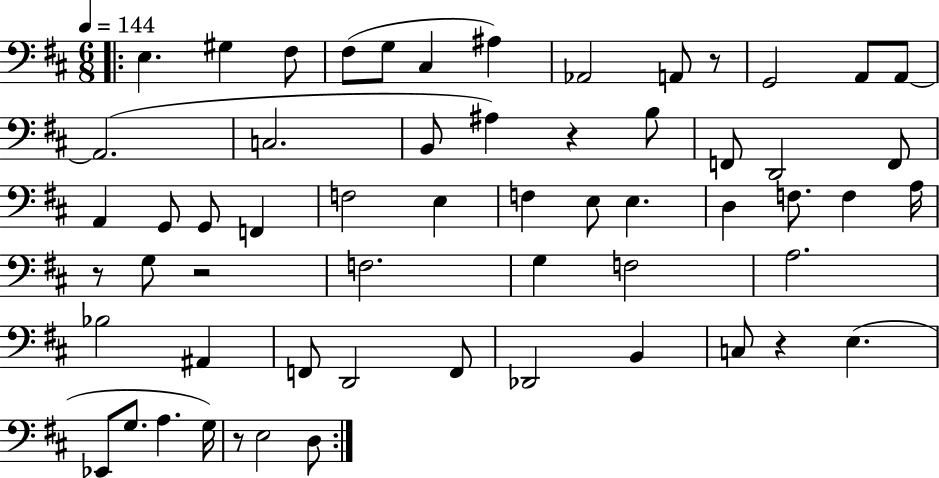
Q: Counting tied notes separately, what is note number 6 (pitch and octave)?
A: C#3